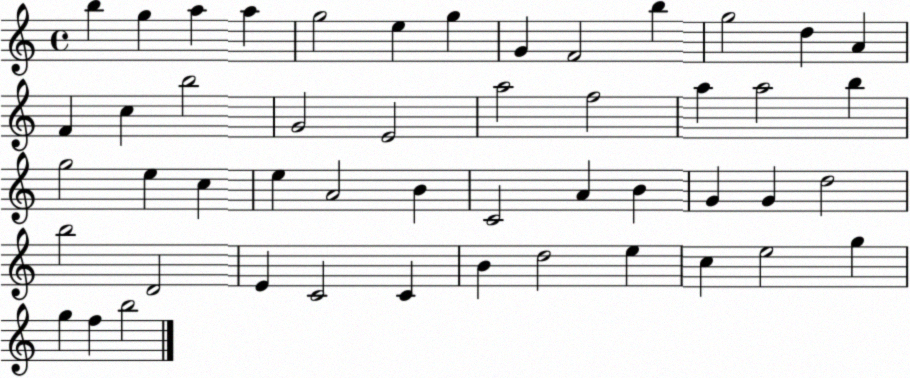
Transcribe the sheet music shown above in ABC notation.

X:1
T:
M:C
L:1/8
K:C
b2 g2 a2 a2 | g4 e2 g2 | G2 F4 b2 | g4 d2 A2 |
F2 c2 b4 | G4 E4 | a4 f4 | a2 a4 b2 |
g4 e2 c2 | e2 A4 B2 | C4 A2 B2 | G2 G2 d4 |
b4 D4 | E2 C4 C2 | B2 d4 e2 | c2 e4 g2 |
g2 f2 b4 |]